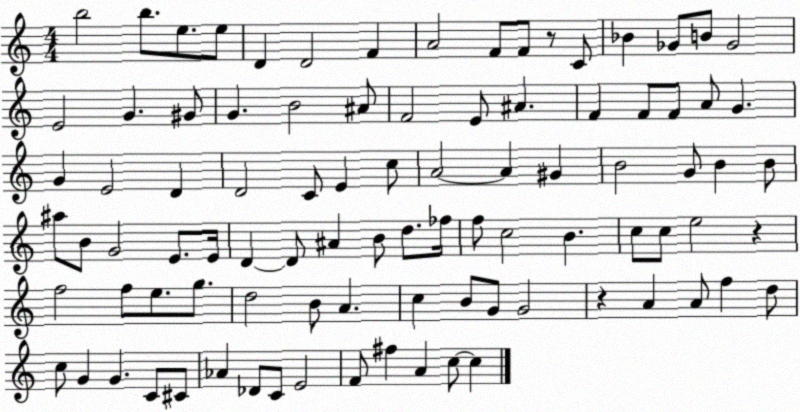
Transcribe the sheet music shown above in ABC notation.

X:1
T:
M:4/4
L:1/8
K:C
b4 b3/2 e3/2 e | D2 D4 F2 | A4 F F z C | _B2 _G =B _G4 |
E4 G3 ^G | G3 B4 ^A | F4 E ^A3 | F2 F F A G3 |
G2 E4 D2 | D4 C E2 c | A4- A2 ^G2 | B4 G B2 B |
^a B G4 E3/2 E/2 | D2- D ^A2 B d3/2 _f/2 | f c4 B3 | c c e4 z2 |
f4 f e3/2 g3/2 | d4 B A3 | c2 B G G4 | z2 A2 A f2 d |
c G2 G3 C ^C | _A2 _D C E4 | F ^f2 A2 c- c2 |]